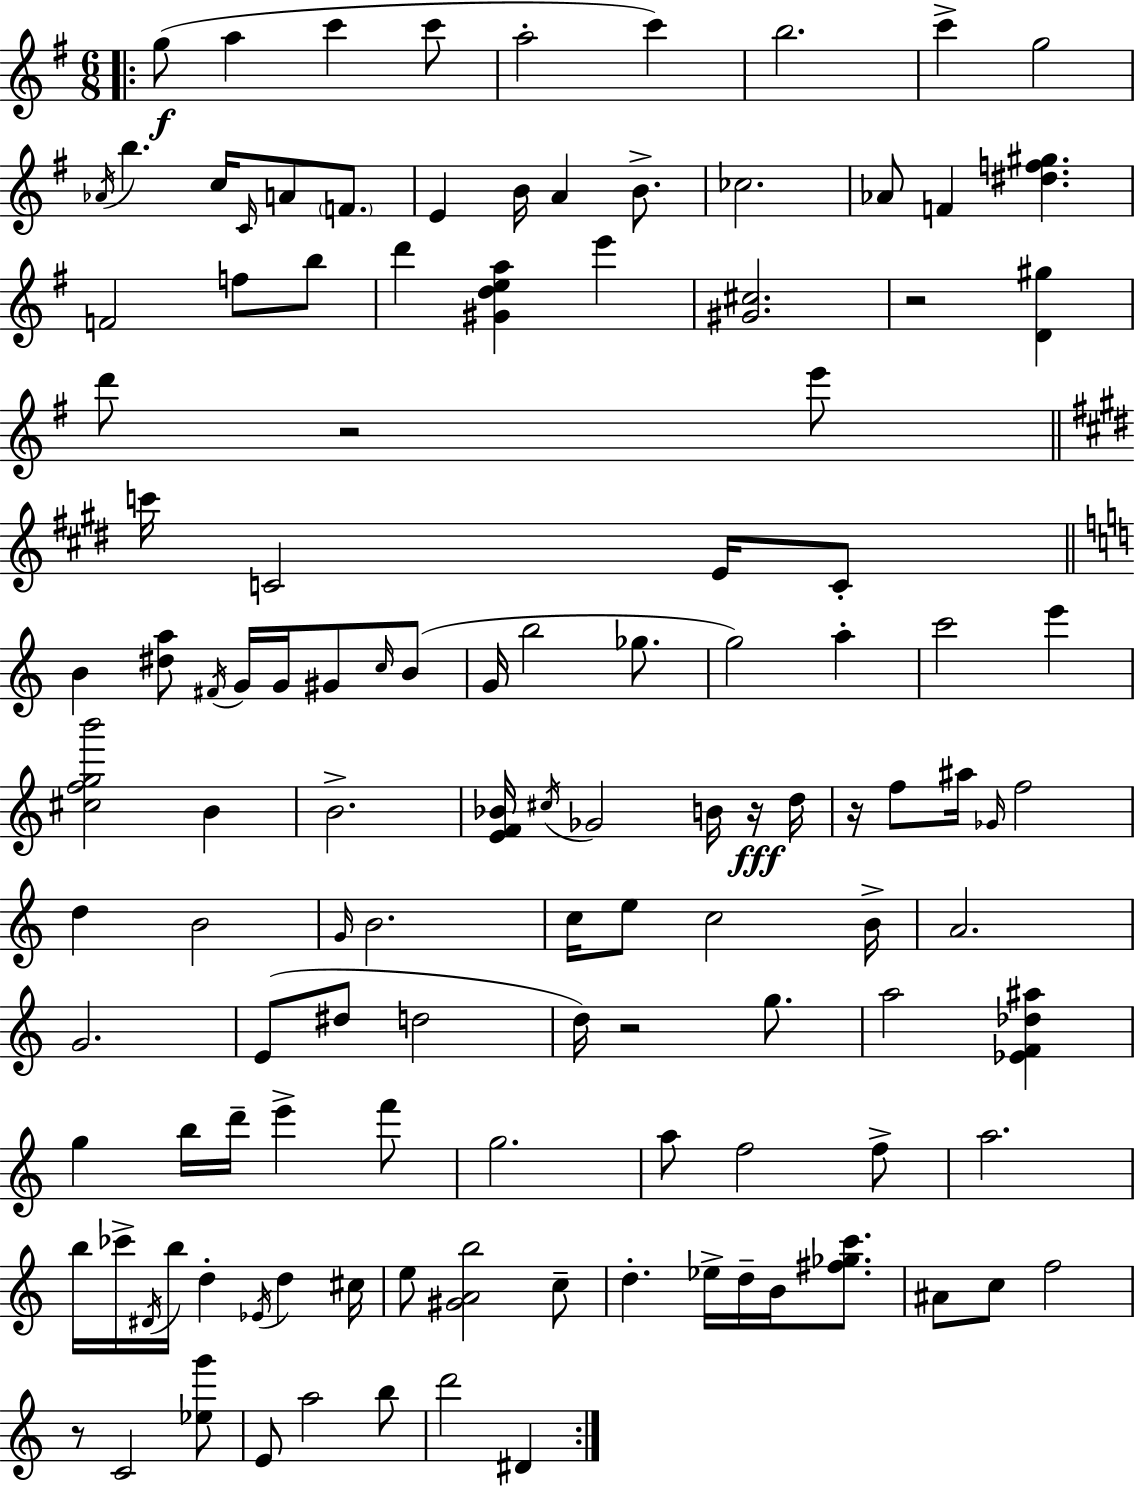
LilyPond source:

{
  \clef treble
  \numericTimeSignature
  \time 6/8
  \key e \minor
  \repeat volta 2 { \bar ".|:" g''8(\f a''4 c'''4 c'''8 | a''2-. c'''4) | b''2. | c'''4-> g''2 | \break \acciaccatura { aes'16 } b''4. c''16 \grace { c'16 } a'8 \parenthesize f'8. | e'4 b'16 a'4 b'8.-> | ces''2. | aes'8 f'4 <dis'' f'' gis''>4. | \break f'2 f''8 b''8 | d'''4 <gis' d'' e'' a''>4 e'''4 | <gis' cis''>2. | r2 <d' gis''>4 | \break d'''8 r2 e'''8 | \bar "||" \break \key e \major c'''16 c'2 e'16 c'8-. | \bar "||" \break \key c \major b'4 <dis'' a''>8 \acciaccatura { fis'16 } g'16 g'16 gis'8 \grace { c''16 } b'8( | g'16 b''2 ges''8. | g''2) a''4-. | c'''2 e'''4 | \break <cis'' f'' g'' b'''>2 b'4 | b'2.-> | <e' f' bes'>16 \acciaccatura { cis''16 } ges'2 b'16 r16\fff d''16 | r16 f''8 ais''16 \grace { ges'16 } f''2 | \break d''4 b'2 | \grace { g'16 } b'2. | c''16 e''8 c''2 b'16-> | a'2. | \break g'2. | e'8( dis''8 d''2 | d''16) r2 g''8. | a''2 <ees' f' des'' ais''>4 | \break g''4 b''16 d'''16-- e'''4-> f'''8 | g''2. | a''8 f''2 f''8-> | a''2. | \break b''16 ces'''16-> \acciaccatura { dis'16 } b''16 d''4-. \acciaccatura { ees'16 } d''4 cis''16 | e''8 <gis' a' b''>2 c''8-- | d''4.-. ees''16-> d''16-- b'16 <fis'' ges'' c'''>8. | ais'8 c''8 f''2 | \break r8 c'2 <ees'' g'''>8 | e'8 a''2 b''8 | d'''2 dis'4 | }
}